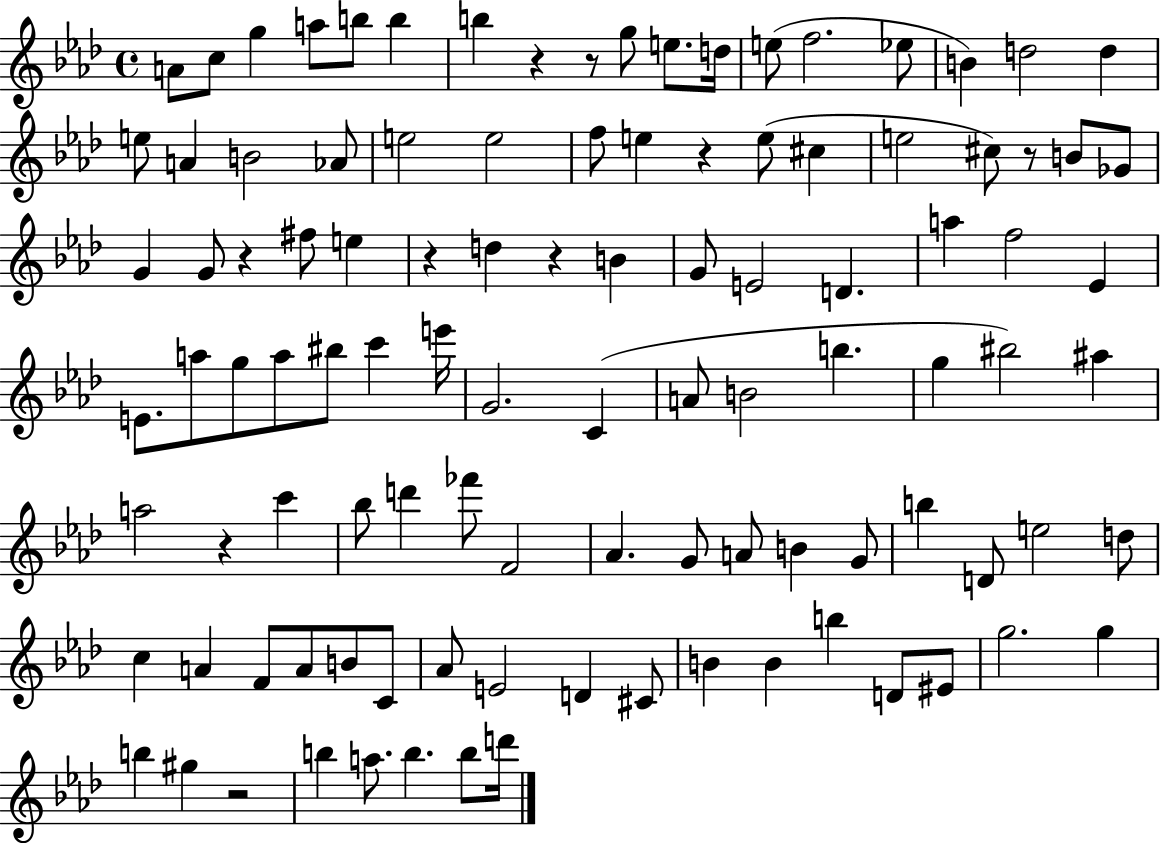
A4/e C5/e G5/q A5/e B5/e B5/q B5/q R/q R/e G5/e E5/e. D5/s E5/e F5/h. Eb5/e B4/q D5/h D5/q E5/e A4/q B4/h Ab4/e E5/h E5/h F5/e E5/q R/q E5/e C#5/q E5/h C#5/e R/e B4/e Gb4/e G4/q G4/e R/q F#5/e E5/q R/q D5/q R/q B4/q G4/e E4/h D4/q. A5/q F5/h Eb4/q E4/e. A5/e G5/e A5/e B#5/e C6/q E6/s G4/h. C4/q A4/e B4/h B5/q. G5/q B#5/h A#5/q A5/h R/q C6/q Bb5/e D6/q Fb6/e F4/h Ab4/q. G4/e A4/e B4/q G4/e B5/q D4/e E5/h D5/e C5/q A4/q F4/e A4/e B4/e C4/e Ab4/e E4/h D4/q C#4/e B4/q B4/q B5/q D4/e E#4/e G5/h. G5/q B5/q G#5/q R/h B5/q A5/e. B5/q. B5/e D6/s